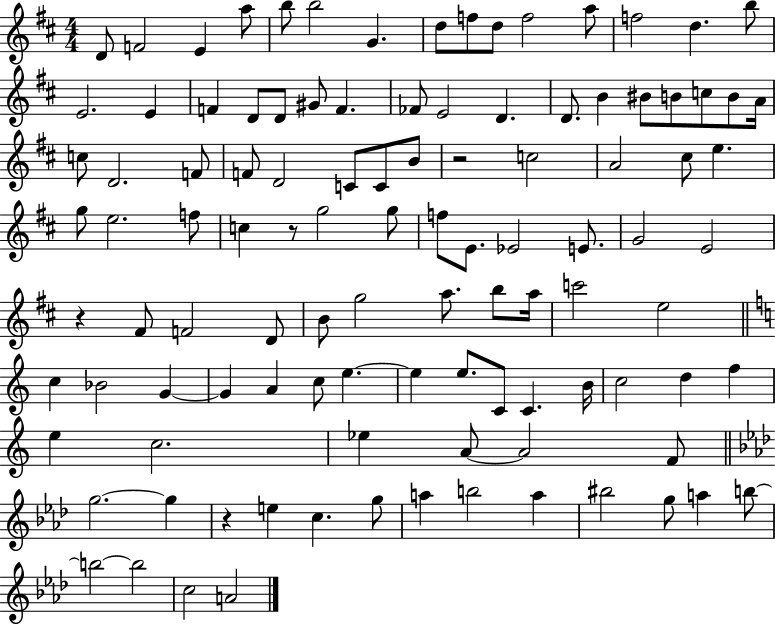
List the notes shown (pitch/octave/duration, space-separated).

D4/e F4/h E4/q A5/e B5/e B5/h G4/q. D5/e F5/e D5/e F5/h A5/e F5/h D5/q. B5/e E4/h. E4/q F4/q D4/e D4/e G#4/e F4/q. Fb4/e E4/h D4/q. D4/e. B4/q B#4/e B4/e C5/e B4/e A4/s C5/e D4/h. F4/e F4/e D4/h C4/e C4/e B4/e R/h C5/h A4/h C#5/e E5/q. G5/e E5/h. F5/e C5/q R/e G5/h G5/e F5/e E4/e. Eb4/h E4/e. G4/h E4/h R/q F#4/e F4/h D4/e B4/e G5/h A5/e. B5/e A5/s C6/h E5/h C5/q Bb4/h G4/q G4/q A4/q C5/e E5/q. E5/q E5/e. C4/e C4/q. B4/s C5/h D5/q F5/q E5/q C5/h. Eb5/q A4/e A4/h F4/e G5/h. G5/q R/q E5/q C5/q. G5/e A5/q B5/h A5/q B#5/h G5/e A5/q B5/e B5/h B5/h C5/h A4/h